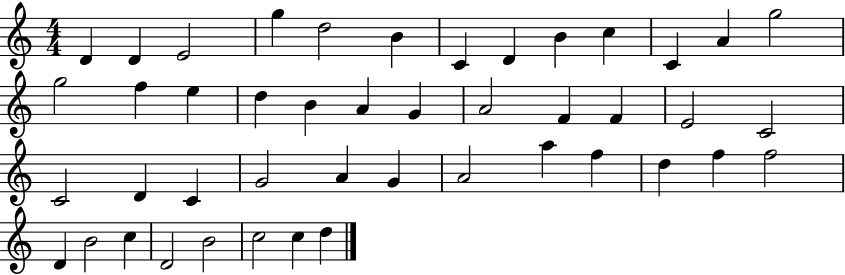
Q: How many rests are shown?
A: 0